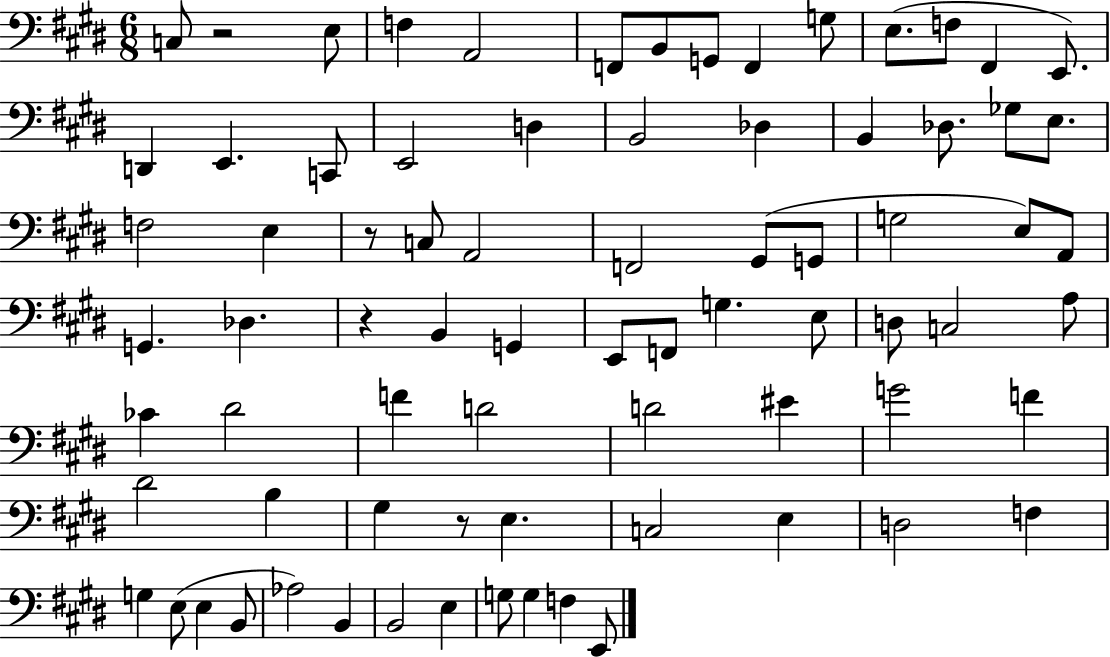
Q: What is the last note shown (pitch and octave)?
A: E2